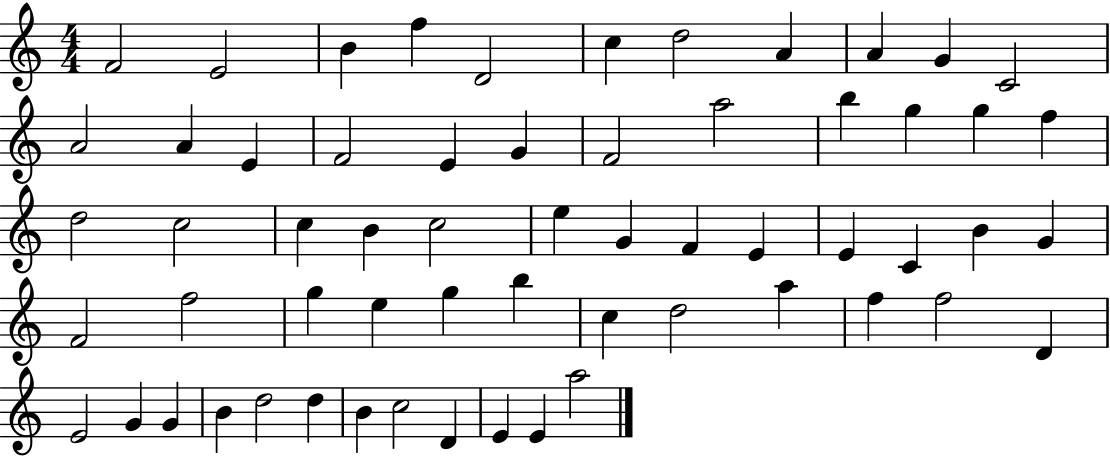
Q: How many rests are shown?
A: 0